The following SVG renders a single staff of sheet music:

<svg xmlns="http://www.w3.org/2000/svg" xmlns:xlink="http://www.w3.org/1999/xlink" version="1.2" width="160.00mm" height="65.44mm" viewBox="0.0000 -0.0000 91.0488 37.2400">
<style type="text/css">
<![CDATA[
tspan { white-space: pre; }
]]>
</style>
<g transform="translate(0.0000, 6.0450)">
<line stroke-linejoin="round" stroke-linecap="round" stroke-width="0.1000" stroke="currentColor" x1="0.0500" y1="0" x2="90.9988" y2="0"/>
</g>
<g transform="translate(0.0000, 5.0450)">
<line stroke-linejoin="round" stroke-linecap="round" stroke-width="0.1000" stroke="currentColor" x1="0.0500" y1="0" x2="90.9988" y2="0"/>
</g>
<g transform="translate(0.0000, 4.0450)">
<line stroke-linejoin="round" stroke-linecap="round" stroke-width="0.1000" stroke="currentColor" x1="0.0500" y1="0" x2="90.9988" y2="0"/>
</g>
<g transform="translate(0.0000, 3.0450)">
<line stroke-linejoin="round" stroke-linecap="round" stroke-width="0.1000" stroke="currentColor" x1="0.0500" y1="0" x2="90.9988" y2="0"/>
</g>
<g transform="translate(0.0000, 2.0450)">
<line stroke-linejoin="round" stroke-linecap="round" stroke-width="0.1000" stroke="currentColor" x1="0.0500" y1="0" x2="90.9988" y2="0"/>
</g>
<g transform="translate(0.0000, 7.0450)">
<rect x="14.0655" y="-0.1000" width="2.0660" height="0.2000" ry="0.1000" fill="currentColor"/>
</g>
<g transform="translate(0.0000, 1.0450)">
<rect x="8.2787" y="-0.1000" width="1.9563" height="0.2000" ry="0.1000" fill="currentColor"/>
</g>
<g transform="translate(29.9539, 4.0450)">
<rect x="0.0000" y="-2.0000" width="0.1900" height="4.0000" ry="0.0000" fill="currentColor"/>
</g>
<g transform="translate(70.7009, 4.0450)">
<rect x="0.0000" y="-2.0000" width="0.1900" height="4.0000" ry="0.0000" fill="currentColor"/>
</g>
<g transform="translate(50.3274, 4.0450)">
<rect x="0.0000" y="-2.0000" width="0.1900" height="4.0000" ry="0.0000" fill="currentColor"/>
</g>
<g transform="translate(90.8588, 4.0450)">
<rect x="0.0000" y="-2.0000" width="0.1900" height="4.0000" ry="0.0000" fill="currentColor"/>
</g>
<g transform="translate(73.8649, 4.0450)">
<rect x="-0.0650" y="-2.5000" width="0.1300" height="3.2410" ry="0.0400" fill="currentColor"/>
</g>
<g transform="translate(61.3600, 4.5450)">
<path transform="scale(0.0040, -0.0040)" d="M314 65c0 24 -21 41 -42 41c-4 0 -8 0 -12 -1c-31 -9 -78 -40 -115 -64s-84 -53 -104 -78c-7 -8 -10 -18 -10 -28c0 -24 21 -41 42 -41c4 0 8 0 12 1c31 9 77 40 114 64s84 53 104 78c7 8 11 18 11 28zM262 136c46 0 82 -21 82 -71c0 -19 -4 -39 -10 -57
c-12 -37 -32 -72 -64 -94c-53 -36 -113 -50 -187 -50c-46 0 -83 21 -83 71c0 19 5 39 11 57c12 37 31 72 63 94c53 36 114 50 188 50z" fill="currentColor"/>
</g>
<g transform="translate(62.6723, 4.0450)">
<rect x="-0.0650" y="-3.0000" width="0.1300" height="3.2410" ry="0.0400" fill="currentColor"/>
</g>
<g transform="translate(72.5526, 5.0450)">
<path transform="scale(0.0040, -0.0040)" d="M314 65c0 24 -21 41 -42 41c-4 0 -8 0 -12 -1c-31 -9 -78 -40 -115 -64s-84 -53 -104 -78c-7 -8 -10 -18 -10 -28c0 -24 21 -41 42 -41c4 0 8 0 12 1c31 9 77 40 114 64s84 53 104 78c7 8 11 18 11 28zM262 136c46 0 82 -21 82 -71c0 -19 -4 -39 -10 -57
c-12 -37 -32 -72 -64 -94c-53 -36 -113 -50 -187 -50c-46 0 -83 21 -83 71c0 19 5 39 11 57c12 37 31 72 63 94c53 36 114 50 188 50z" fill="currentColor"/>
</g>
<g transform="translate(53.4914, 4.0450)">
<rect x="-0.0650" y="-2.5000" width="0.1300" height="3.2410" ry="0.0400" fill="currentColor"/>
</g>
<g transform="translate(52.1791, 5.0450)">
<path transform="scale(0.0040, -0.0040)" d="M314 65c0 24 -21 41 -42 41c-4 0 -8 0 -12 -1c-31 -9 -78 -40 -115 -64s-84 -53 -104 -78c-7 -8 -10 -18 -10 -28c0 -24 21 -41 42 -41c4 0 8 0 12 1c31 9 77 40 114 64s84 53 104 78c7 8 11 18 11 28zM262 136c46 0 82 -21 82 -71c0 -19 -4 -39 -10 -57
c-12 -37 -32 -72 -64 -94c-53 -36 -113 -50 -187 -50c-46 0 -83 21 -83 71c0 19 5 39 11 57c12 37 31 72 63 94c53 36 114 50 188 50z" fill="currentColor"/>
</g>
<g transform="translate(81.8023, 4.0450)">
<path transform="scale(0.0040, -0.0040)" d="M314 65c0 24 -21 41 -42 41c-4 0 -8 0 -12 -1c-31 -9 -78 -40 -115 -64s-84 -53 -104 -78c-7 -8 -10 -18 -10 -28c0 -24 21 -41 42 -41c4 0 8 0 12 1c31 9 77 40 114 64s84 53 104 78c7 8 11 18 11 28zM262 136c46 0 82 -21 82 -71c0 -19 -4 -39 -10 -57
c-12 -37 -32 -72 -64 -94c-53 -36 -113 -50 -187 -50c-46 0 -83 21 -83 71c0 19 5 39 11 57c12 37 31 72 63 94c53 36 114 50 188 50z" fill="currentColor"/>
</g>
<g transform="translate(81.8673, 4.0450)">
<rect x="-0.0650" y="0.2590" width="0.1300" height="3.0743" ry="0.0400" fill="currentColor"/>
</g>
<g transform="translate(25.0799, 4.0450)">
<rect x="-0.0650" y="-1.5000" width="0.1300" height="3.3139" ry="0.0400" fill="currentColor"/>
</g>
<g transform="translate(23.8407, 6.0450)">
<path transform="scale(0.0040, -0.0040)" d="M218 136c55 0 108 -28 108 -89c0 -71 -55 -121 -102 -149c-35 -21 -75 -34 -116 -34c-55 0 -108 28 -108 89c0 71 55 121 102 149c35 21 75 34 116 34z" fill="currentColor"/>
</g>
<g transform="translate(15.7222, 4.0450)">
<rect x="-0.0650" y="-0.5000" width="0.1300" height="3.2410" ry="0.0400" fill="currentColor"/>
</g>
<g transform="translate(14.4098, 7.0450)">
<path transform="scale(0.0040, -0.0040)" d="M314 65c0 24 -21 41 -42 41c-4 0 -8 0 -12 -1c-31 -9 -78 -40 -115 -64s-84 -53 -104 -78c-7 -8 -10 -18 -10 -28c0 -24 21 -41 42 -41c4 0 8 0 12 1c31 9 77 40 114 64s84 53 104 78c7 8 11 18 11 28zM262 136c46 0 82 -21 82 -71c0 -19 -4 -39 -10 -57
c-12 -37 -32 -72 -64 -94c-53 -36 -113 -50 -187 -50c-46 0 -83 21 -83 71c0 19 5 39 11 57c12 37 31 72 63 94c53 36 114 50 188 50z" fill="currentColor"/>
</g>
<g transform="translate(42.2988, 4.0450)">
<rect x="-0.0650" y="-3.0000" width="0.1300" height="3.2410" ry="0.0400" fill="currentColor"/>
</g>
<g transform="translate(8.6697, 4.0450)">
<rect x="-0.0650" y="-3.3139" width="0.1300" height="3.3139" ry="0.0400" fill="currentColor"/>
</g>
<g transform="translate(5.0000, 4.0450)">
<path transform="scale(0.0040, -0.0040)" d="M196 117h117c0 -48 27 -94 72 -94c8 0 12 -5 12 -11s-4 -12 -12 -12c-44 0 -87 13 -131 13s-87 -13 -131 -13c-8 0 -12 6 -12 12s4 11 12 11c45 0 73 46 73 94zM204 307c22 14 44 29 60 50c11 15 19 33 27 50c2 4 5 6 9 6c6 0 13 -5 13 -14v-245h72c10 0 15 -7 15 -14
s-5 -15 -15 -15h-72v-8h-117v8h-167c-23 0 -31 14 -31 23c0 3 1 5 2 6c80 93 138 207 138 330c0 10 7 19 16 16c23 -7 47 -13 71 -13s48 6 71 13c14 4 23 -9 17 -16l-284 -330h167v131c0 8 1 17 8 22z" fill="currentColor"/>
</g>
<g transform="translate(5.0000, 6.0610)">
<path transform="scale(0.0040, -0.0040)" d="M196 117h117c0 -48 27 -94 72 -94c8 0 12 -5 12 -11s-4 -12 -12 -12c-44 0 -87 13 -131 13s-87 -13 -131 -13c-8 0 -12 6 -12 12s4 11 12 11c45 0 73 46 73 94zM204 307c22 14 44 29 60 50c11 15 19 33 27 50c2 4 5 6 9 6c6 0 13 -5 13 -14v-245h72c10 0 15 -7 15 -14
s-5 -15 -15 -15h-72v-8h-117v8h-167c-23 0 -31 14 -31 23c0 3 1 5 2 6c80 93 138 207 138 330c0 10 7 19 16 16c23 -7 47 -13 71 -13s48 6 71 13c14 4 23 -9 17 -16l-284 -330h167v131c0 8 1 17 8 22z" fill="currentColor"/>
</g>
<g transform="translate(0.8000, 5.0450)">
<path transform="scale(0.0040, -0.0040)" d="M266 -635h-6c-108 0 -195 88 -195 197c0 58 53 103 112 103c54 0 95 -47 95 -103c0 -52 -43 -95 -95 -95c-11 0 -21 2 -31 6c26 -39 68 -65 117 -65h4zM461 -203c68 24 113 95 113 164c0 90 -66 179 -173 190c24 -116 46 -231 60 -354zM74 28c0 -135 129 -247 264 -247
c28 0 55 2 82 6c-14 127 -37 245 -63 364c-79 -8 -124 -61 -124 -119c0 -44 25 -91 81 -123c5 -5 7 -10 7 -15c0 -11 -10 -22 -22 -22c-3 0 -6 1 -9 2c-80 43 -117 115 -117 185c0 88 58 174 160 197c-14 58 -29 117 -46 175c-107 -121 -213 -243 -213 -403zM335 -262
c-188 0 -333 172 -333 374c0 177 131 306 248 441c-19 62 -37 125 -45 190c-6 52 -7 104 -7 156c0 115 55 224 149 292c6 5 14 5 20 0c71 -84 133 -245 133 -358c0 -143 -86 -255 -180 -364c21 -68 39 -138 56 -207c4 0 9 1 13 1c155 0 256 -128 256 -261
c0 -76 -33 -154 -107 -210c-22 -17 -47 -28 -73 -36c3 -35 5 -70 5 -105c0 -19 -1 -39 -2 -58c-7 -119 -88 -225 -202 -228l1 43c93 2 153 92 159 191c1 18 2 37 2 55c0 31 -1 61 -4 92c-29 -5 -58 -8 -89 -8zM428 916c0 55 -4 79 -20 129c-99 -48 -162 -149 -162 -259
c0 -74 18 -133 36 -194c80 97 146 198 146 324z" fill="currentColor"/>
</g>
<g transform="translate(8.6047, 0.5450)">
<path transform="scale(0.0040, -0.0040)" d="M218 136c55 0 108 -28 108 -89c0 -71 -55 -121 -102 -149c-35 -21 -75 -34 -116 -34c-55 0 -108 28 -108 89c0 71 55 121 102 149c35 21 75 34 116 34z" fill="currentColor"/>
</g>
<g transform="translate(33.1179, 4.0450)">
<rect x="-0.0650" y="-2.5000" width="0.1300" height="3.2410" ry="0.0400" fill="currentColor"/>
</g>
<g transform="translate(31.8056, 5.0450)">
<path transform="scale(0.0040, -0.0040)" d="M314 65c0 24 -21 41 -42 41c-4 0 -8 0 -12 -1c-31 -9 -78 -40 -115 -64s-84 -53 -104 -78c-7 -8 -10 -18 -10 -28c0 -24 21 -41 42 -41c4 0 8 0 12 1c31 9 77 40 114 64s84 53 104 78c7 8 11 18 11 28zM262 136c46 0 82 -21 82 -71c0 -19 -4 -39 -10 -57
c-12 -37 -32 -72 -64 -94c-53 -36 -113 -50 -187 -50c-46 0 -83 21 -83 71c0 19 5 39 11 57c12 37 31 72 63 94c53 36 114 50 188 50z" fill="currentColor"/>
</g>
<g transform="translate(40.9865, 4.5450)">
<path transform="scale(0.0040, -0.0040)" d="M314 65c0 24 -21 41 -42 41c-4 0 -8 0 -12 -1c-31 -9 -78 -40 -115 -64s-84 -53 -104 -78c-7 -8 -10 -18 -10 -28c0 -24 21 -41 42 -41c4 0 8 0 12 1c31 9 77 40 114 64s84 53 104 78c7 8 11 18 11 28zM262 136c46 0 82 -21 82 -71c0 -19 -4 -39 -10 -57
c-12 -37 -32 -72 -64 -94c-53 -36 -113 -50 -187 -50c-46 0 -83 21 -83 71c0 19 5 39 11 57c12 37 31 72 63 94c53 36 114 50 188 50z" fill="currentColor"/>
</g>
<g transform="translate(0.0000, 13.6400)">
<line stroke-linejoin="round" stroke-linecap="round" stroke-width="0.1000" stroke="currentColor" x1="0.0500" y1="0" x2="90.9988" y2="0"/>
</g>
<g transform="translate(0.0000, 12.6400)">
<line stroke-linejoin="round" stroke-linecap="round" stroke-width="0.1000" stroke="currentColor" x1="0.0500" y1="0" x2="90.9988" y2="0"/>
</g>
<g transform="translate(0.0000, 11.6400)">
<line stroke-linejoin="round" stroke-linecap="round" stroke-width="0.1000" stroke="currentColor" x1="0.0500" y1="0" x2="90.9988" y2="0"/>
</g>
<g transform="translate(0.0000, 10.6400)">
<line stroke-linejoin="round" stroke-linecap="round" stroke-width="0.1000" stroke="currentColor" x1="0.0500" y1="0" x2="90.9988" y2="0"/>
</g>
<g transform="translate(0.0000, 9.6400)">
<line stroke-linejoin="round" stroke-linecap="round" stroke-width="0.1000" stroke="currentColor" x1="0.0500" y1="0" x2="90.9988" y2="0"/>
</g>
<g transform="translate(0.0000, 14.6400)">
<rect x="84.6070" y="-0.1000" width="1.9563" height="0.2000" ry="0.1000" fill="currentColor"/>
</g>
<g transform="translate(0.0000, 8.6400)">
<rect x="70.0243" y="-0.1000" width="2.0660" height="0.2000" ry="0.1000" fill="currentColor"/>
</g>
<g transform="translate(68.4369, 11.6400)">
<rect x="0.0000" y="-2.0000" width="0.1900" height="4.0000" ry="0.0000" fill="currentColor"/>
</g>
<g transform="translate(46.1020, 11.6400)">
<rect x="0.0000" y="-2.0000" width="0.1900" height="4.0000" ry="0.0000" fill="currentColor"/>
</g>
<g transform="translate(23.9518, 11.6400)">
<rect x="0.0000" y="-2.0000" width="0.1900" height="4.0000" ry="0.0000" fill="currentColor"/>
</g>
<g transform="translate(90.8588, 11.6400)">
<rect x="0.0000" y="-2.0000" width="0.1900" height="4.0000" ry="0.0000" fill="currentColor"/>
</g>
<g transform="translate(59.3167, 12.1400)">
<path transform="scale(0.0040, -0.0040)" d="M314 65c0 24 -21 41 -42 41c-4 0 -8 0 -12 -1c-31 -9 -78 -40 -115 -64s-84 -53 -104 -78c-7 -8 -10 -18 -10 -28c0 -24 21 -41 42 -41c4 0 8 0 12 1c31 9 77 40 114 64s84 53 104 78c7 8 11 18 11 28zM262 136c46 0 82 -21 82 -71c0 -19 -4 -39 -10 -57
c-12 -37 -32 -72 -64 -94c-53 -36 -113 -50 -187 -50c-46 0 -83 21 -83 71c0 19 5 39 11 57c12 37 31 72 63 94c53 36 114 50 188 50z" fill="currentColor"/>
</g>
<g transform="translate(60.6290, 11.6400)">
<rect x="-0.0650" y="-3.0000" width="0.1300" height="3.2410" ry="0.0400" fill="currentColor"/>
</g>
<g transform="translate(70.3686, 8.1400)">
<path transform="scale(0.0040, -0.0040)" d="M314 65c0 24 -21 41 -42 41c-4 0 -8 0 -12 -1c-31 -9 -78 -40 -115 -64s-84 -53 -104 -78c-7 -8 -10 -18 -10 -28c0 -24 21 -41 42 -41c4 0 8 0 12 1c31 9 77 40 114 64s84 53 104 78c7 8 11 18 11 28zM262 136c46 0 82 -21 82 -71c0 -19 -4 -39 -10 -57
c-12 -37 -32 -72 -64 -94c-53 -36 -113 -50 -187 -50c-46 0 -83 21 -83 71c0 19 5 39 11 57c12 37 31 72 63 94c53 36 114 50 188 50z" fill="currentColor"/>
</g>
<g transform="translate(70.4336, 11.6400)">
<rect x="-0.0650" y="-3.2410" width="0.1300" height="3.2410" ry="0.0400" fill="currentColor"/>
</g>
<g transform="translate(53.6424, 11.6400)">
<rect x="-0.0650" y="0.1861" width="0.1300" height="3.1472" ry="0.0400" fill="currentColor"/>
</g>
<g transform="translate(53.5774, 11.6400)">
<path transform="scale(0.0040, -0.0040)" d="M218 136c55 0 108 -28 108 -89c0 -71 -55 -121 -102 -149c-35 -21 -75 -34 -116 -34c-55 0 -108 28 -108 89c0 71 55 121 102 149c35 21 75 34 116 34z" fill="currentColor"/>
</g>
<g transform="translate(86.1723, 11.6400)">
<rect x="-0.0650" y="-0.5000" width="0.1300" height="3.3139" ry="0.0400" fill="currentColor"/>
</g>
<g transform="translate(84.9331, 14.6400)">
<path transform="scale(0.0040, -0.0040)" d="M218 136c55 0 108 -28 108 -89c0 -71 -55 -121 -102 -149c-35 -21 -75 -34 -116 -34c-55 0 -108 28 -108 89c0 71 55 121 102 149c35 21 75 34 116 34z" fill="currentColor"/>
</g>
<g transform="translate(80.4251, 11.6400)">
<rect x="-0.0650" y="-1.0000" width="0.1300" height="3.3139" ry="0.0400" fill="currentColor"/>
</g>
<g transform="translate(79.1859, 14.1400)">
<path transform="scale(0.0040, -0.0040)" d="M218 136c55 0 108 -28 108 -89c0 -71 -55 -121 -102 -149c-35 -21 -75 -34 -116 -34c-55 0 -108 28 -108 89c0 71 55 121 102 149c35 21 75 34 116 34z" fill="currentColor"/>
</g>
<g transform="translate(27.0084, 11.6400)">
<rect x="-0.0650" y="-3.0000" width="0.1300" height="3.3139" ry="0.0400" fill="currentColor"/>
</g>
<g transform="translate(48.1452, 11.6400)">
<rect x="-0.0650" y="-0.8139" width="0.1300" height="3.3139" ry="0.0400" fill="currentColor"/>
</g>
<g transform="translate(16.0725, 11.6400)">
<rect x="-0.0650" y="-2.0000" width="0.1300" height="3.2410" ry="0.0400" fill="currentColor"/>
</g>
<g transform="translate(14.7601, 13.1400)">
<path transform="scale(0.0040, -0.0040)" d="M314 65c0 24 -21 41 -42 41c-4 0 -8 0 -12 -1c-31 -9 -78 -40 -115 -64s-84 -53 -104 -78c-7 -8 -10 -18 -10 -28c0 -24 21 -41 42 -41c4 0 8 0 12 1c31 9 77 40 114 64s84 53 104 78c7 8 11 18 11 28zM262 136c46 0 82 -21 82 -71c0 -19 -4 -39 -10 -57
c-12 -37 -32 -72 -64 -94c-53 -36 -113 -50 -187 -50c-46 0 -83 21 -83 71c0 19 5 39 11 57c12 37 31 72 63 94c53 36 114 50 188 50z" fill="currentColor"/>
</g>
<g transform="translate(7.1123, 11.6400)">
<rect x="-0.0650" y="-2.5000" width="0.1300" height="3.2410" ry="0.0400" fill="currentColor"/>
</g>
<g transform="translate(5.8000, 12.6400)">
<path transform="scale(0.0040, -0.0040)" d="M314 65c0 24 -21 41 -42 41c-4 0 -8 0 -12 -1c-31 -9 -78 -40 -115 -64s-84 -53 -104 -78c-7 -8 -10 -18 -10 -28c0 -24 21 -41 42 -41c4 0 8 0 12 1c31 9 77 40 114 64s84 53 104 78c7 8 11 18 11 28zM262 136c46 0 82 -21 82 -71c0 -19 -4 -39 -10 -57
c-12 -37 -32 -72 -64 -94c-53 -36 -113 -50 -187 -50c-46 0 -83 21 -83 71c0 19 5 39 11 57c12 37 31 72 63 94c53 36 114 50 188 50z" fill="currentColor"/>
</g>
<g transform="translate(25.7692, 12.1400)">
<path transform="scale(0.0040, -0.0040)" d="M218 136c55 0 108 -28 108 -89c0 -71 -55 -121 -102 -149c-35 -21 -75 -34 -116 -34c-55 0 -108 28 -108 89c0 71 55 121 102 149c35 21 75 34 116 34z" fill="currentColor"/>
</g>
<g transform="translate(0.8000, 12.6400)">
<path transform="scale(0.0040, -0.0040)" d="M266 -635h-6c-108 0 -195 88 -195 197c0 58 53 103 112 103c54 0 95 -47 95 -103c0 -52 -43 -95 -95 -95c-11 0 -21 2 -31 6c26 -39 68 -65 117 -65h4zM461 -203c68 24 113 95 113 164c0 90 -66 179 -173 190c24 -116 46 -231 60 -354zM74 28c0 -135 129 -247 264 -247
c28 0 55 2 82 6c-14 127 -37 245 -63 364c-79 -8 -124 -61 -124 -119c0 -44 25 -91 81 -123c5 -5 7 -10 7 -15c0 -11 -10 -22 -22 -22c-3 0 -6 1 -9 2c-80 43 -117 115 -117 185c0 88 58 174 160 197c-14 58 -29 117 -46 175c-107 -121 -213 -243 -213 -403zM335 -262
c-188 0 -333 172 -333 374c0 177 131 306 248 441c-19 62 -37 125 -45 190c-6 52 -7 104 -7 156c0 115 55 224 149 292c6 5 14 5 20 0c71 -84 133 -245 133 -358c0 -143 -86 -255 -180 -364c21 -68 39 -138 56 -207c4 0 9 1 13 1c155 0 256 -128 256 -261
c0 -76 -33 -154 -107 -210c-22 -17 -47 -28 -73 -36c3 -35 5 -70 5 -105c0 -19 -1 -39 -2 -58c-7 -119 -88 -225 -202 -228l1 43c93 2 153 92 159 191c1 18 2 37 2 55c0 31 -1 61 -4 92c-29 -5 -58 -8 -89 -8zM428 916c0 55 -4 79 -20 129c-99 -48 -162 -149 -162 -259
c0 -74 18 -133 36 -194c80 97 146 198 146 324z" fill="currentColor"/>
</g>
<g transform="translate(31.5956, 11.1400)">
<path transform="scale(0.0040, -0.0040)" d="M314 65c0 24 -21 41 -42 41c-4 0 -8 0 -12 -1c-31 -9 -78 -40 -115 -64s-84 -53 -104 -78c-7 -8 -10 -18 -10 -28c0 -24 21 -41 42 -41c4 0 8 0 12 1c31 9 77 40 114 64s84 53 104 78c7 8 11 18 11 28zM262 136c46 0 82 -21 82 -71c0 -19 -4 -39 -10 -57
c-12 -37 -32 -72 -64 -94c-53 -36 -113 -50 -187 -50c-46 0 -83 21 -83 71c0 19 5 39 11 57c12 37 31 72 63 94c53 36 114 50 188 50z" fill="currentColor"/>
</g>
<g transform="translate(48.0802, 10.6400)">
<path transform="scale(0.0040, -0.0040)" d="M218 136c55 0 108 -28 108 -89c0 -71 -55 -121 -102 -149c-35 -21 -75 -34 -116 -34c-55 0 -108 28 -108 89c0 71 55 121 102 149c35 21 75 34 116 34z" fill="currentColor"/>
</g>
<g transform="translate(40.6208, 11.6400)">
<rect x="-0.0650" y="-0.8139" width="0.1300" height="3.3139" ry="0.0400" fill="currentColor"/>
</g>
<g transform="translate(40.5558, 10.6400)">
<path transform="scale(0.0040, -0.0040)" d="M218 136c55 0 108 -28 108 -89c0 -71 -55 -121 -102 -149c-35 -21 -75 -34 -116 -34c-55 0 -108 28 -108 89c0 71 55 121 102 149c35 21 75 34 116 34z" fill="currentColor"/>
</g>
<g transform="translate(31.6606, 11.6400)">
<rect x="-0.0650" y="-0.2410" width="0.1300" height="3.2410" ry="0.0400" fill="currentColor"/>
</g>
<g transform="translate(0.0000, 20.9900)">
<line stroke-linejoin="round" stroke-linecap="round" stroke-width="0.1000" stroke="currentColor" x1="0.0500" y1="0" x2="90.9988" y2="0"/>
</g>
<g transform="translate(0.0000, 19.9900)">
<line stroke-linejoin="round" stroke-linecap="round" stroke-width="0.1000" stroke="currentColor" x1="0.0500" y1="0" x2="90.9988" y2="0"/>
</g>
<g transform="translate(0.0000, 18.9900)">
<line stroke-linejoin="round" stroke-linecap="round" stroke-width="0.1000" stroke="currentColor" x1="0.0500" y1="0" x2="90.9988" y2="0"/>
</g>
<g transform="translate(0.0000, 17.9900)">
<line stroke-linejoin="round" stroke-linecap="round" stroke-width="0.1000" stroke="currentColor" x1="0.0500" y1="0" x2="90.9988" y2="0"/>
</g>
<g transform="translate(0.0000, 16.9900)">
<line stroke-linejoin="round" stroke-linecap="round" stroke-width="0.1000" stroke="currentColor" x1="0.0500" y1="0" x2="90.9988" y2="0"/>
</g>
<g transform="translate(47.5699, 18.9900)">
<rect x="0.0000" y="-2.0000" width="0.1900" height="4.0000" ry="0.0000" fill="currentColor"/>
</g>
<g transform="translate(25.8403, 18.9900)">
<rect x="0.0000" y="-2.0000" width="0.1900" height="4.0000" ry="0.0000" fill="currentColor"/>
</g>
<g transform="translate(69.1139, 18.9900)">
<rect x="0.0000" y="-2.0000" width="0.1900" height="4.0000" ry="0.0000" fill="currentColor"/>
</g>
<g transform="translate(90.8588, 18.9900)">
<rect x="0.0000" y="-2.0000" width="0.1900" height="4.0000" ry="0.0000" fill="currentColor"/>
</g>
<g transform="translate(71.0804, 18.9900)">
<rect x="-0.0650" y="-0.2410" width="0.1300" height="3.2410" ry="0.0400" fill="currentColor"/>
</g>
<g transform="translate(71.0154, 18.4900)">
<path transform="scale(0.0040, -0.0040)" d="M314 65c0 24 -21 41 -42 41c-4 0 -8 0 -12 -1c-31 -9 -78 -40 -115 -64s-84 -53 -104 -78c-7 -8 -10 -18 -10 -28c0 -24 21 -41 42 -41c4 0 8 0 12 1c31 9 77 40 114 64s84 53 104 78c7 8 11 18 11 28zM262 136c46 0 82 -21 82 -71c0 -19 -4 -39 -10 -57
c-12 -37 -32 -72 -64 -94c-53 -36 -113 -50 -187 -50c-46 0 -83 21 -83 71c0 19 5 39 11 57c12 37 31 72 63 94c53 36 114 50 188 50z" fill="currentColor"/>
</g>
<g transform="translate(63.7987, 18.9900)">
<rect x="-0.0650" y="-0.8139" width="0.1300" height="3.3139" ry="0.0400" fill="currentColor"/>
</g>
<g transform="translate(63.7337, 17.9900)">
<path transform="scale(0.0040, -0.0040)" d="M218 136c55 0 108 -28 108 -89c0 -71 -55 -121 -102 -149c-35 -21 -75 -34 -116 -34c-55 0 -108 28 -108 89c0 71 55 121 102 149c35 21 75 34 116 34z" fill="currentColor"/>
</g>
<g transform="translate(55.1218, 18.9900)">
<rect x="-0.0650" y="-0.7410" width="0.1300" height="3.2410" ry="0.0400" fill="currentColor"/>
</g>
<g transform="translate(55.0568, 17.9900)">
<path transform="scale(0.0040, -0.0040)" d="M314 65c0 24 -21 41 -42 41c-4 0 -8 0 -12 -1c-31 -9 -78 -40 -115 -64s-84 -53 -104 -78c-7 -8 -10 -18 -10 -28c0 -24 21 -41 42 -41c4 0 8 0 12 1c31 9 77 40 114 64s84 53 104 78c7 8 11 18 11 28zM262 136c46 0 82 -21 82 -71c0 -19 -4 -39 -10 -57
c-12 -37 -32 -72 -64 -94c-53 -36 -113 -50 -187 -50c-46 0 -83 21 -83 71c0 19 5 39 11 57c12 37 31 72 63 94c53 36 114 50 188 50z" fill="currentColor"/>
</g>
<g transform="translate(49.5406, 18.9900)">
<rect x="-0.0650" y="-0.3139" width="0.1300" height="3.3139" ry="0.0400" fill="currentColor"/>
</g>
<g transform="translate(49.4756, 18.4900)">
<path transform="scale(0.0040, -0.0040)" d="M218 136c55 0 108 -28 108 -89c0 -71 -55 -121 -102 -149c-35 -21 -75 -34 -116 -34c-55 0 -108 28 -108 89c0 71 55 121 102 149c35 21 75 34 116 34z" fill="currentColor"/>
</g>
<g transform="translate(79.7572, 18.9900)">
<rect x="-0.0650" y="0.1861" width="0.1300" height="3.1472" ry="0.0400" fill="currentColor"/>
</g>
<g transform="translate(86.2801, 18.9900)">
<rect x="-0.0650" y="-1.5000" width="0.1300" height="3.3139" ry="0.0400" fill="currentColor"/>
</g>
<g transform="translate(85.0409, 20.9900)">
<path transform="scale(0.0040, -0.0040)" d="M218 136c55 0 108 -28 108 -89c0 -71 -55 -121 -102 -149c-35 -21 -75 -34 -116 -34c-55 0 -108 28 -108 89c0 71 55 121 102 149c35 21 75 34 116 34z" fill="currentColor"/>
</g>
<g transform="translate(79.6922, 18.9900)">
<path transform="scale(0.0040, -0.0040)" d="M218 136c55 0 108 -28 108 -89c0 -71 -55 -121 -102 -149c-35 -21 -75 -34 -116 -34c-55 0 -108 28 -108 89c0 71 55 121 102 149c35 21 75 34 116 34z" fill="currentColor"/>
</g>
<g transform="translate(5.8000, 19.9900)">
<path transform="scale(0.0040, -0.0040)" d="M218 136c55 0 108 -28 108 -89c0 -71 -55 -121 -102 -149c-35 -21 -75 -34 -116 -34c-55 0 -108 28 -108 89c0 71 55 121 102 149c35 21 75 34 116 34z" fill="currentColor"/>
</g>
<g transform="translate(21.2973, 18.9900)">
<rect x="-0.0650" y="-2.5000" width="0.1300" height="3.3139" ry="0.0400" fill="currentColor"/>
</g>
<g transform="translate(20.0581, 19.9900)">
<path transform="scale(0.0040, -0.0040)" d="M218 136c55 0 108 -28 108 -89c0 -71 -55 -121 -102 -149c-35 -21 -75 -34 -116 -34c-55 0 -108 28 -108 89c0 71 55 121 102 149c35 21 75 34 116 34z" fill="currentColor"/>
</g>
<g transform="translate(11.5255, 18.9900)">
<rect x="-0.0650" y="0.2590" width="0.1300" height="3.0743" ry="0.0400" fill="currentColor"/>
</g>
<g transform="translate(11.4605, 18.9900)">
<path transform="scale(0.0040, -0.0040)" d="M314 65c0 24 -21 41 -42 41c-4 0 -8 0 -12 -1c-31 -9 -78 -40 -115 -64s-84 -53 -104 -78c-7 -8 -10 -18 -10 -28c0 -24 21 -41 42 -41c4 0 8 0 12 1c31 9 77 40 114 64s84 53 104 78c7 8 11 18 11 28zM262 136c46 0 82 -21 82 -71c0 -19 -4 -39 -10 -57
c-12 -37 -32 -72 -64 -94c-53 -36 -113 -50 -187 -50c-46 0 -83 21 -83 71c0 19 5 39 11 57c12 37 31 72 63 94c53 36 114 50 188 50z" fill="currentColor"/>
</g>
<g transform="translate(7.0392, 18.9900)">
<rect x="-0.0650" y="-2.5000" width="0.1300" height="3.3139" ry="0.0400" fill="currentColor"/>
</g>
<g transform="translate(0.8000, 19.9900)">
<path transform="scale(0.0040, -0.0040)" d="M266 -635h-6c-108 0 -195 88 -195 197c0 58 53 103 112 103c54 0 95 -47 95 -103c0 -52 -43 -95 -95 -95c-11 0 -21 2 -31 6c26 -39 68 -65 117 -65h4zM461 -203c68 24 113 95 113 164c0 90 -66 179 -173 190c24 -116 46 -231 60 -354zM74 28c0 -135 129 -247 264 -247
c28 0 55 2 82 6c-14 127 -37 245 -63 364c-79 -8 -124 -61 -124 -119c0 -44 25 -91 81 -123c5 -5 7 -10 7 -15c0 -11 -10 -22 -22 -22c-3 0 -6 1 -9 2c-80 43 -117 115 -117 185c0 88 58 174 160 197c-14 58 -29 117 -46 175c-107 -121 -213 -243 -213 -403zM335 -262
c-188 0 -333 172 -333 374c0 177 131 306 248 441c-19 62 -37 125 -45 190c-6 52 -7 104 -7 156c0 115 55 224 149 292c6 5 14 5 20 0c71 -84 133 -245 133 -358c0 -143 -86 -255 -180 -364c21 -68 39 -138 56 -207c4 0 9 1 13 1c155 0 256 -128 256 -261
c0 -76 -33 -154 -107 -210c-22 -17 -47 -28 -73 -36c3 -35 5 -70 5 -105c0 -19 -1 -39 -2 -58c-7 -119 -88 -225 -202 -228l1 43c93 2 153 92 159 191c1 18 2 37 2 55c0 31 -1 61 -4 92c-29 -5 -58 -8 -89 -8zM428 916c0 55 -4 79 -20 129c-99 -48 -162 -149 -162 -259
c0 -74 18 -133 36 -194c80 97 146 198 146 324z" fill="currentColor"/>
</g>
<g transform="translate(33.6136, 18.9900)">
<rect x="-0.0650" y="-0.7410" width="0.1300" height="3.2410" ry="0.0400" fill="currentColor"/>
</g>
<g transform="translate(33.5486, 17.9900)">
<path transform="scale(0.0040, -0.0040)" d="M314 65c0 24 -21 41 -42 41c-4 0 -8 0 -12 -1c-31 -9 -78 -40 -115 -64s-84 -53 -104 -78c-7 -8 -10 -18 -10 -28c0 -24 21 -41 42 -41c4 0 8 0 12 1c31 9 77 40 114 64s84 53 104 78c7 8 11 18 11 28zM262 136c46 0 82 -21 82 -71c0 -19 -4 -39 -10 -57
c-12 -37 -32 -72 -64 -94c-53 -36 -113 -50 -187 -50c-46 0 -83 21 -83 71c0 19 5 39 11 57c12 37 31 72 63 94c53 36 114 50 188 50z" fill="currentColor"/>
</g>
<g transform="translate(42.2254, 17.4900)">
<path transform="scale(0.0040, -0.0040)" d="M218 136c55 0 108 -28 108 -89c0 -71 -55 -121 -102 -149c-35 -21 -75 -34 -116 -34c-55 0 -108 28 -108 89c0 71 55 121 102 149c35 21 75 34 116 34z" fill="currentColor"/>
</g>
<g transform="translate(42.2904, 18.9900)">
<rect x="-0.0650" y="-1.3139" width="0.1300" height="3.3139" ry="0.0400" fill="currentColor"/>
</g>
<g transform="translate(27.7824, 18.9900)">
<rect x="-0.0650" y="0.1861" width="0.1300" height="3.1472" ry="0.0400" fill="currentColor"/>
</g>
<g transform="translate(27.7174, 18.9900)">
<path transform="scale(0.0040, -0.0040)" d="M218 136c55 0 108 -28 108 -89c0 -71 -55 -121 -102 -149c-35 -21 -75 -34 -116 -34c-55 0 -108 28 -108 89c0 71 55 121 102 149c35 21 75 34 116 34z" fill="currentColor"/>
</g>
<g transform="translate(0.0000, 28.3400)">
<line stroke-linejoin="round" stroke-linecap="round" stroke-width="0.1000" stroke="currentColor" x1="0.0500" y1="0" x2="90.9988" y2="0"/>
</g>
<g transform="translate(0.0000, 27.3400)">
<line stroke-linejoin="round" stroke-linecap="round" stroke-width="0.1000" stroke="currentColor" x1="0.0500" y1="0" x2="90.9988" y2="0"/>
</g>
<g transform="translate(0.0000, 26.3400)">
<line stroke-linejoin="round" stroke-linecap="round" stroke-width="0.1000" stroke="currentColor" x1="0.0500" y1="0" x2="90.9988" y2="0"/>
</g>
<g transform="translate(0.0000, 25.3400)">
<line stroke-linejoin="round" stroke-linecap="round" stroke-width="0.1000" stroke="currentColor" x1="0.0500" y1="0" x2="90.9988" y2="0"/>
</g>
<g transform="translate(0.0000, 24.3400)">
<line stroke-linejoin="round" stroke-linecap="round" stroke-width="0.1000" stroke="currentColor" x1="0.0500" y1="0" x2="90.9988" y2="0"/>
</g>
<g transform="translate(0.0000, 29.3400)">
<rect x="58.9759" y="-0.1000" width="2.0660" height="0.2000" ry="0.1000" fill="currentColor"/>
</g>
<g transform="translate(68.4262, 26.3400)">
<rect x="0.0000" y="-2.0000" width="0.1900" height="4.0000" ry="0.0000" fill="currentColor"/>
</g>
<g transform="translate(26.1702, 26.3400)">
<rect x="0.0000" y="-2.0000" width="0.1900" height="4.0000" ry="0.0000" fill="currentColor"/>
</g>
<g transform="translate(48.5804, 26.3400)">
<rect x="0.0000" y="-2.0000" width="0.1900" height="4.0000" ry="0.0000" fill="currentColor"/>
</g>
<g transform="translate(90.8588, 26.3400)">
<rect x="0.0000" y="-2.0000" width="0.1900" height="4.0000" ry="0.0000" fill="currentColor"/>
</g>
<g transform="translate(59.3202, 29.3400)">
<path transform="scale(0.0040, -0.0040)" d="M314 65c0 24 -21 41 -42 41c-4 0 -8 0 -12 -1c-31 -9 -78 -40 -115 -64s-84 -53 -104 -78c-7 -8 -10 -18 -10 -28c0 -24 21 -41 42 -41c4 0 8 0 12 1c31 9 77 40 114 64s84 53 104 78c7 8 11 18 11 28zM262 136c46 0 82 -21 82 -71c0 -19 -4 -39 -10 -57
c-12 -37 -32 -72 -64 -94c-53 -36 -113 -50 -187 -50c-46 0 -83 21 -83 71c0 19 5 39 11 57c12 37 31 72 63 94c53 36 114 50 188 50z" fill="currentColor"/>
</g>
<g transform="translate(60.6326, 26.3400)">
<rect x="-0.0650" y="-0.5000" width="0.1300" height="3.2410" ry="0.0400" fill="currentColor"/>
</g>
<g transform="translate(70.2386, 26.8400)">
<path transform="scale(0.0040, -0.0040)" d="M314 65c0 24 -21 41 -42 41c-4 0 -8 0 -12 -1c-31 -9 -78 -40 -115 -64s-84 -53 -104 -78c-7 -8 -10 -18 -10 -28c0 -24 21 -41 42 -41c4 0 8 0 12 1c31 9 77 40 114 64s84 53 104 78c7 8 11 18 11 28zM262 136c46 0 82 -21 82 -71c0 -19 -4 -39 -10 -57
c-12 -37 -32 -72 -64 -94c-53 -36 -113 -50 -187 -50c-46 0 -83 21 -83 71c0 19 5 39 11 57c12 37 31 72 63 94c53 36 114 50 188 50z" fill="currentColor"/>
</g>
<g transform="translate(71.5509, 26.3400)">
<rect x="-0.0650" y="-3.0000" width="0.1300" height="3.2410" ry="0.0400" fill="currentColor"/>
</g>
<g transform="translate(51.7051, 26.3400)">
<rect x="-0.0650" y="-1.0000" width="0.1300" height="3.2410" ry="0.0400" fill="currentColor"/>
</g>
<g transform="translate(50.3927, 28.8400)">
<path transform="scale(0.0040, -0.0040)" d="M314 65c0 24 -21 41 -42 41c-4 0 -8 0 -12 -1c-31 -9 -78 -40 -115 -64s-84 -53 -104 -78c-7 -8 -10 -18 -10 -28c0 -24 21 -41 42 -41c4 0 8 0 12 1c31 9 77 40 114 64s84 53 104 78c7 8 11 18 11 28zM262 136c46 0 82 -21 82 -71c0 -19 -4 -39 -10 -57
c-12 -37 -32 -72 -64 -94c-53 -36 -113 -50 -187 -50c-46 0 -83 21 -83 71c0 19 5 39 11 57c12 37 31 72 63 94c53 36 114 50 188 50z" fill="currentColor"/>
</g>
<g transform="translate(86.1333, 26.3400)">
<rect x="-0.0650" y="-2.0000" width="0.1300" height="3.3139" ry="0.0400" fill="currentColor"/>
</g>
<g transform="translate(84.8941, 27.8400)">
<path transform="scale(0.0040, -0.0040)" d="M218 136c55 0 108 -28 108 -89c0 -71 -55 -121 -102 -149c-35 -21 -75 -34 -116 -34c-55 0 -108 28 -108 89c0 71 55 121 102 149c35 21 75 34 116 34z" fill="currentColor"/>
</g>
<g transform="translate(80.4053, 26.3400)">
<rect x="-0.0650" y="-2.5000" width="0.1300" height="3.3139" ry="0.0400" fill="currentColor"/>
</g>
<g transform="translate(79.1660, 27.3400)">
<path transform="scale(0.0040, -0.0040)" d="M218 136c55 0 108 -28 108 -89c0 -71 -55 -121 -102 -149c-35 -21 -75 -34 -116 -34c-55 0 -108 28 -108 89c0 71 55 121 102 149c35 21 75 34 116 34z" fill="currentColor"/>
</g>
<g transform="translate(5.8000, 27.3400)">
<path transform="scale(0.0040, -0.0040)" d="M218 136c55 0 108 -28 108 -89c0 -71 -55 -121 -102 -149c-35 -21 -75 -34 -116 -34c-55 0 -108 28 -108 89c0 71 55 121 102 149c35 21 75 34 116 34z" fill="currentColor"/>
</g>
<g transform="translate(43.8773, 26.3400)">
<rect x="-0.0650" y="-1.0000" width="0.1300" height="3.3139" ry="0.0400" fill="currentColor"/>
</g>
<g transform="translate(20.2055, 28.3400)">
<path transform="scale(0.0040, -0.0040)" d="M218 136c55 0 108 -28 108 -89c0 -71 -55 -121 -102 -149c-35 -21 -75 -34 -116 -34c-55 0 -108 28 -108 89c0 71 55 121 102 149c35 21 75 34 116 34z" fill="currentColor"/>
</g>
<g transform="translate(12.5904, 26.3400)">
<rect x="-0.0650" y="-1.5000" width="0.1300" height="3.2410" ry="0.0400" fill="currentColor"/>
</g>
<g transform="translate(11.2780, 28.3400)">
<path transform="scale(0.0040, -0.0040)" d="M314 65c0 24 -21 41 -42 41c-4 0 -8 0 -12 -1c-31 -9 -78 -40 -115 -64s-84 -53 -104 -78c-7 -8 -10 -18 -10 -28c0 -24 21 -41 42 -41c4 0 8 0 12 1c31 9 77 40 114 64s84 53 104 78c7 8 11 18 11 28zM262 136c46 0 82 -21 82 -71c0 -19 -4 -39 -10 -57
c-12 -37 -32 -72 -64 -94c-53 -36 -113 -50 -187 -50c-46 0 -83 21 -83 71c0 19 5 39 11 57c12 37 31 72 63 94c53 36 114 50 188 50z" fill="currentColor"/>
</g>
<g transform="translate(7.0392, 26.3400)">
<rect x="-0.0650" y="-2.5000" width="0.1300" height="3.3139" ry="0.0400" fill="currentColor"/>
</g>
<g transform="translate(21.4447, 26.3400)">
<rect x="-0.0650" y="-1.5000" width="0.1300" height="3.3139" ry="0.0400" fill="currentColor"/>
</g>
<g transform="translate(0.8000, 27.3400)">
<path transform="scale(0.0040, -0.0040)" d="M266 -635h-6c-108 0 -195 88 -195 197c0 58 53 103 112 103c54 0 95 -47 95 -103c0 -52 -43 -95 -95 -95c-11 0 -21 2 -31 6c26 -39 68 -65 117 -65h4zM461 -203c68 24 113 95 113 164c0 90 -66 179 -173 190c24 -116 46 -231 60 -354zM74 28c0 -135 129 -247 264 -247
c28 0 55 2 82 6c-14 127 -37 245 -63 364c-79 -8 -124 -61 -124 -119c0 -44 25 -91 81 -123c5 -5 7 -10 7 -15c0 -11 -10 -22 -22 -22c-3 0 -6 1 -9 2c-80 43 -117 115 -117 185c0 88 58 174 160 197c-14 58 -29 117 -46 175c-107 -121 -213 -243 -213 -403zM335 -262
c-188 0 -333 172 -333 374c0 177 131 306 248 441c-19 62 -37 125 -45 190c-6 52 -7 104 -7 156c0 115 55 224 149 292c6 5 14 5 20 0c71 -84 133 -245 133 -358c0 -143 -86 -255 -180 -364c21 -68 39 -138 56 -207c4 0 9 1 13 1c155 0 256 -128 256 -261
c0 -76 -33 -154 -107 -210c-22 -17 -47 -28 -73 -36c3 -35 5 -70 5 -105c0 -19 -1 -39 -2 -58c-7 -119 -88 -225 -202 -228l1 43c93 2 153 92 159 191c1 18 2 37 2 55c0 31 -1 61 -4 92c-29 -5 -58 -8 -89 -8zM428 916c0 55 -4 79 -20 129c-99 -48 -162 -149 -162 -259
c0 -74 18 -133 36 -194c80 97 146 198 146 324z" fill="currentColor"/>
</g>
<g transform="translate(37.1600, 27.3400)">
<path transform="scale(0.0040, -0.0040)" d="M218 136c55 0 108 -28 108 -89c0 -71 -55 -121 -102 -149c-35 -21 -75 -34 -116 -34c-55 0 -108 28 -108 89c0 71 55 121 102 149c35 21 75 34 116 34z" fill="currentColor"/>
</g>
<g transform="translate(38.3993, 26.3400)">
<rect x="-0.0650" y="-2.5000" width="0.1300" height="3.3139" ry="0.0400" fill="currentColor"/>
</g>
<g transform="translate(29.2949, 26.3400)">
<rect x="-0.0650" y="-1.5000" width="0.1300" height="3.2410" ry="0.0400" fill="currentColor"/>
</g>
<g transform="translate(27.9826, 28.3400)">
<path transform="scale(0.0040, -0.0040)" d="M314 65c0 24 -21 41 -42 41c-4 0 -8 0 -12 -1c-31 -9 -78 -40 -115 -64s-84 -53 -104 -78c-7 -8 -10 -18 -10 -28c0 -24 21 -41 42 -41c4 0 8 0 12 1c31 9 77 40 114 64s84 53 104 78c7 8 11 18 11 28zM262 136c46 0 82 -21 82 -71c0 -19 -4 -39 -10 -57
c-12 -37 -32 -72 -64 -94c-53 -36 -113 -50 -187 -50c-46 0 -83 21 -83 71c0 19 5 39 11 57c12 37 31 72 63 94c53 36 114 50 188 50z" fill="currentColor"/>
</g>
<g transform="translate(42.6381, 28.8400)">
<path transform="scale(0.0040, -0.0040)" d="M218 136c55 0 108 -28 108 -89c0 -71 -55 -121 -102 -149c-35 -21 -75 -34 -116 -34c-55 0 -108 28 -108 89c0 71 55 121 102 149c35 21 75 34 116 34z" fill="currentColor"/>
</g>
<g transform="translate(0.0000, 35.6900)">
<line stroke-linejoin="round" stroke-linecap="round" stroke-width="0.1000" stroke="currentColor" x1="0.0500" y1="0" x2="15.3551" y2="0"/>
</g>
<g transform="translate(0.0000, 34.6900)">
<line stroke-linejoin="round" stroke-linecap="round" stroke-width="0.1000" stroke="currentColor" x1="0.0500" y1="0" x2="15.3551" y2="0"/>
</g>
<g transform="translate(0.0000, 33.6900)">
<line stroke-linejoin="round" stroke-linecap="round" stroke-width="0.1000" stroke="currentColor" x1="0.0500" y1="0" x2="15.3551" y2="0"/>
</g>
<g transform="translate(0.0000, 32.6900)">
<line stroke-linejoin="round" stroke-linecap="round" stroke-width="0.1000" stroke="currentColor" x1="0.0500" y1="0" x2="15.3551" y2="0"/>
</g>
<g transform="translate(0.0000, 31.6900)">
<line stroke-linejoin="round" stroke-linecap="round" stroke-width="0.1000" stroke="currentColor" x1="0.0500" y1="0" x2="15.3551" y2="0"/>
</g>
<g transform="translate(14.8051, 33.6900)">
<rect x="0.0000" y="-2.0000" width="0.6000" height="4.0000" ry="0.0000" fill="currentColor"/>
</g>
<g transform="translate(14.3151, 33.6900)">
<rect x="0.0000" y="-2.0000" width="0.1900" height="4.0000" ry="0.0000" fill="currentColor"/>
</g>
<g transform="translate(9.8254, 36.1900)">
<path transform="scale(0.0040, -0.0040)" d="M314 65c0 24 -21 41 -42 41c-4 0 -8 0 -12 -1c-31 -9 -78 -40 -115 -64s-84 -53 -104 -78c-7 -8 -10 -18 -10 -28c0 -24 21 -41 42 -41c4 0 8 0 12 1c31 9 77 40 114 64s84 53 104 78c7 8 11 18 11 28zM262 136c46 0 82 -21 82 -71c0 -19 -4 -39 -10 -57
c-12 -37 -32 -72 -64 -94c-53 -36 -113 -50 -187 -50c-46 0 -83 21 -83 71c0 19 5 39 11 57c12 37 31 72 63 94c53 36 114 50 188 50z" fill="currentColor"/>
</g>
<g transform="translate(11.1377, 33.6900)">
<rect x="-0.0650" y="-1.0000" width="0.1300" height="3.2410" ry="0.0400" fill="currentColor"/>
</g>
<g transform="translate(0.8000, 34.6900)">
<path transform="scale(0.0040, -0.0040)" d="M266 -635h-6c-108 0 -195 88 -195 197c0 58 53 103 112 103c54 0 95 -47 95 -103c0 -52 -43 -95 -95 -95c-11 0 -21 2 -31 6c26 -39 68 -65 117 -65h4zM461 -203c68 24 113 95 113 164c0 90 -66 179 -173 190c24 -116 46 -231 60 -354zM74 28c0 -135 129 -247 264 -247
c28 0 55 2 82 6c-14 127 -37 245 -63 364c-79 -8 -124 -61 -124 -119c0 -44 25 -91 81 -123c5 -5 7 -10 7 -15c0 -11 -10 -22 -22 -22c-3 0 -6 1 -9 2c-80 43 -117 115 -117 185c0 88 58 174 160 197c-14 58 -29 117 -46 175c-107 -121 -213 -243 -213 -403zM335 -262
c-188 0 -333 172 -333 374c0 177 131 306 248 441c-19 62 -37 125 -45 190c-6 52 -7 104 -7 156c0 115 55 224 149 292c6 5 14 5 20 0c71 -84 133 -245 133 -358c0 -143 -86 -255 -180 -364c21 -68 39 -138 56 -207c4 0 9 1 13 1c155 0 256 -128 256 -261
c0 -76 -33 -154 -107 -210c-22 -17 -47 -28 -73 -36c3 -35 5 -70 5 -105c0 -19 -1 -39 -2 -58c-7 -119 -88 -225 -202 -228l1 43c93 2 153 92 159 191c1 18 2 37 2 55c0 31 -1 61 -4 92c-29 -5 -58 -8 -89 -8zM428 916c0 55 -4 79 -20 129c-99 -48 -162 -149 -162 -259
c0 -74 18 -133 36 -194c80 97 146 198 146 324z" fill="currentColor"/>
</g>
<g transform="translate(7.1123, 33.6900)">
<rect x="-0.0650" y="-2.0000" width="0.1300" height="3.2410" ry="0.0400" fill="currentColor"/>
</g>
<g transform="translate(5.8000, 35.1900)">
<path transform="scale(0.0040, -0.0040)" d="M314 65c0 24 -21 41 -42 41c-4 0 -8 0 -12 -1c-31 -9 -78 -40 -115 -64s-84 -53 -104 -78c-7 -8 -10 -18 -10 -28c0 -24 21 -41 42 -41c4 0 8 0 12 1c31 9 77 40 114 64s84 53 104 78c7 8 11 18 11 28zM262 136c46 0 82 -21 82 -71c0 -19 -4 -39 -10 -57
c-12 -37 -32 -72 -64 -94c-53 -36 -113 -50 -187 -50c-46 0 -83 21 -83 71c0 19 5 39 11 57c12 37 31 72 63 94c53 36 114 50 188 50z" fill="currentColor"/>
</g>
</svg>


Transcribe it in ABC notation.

X:1
T:
M:4/4
L:1/8
K:C
b2 C4 E2 | G4 A4 | G4 A4 | G4 B4 |
G4 F4 | A2 c4 d2 | d2 B2 A4 | b4 D2 C2 |
G2 B4 G2 | B2 d4 e2 | c2 d4 d2 | c4 B2 E2 |
G2 E4 E2 | E4 G2 D2 | D4 C4 | A4 G2 F2 |
F4 D4 |]